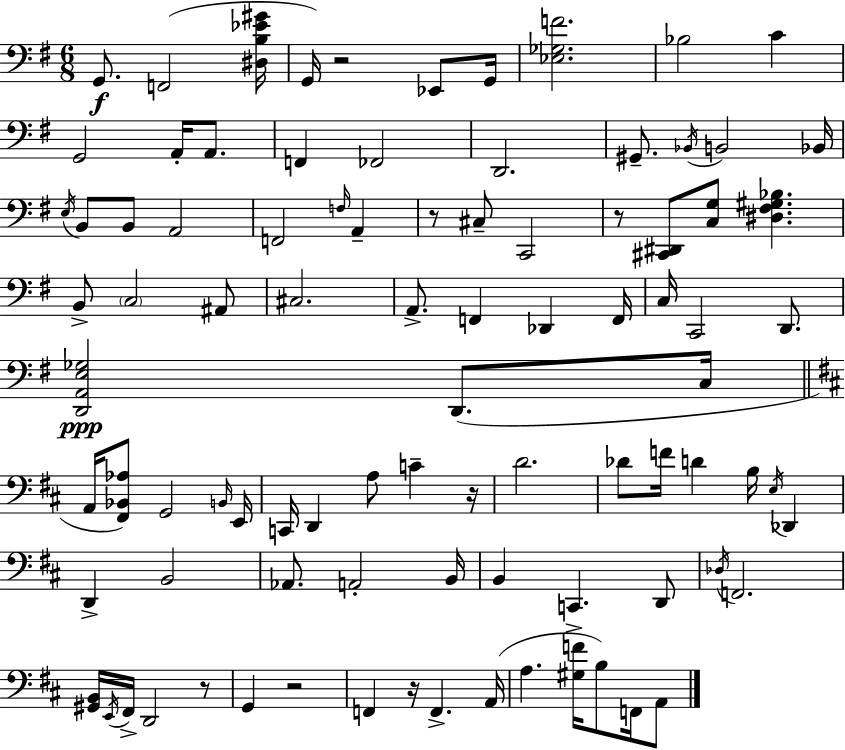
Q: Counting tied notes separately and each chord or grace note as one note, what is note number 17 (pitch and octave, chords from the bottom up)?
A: Bb2